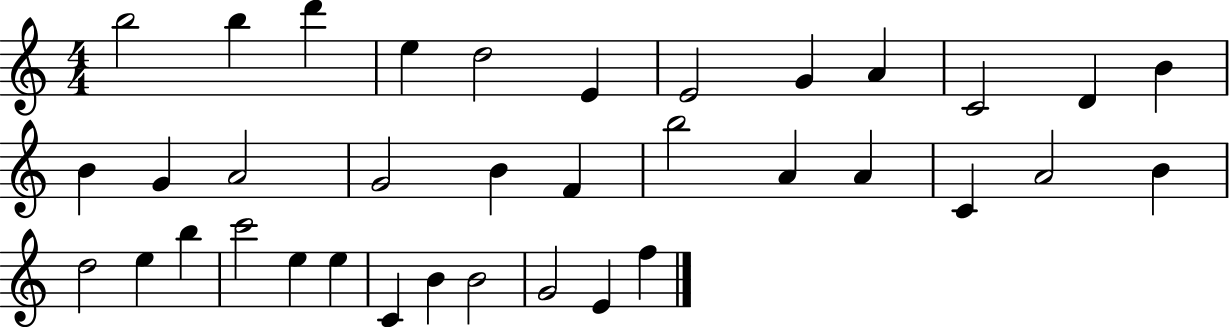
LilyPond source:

{
  \clef treble
  \numericTimeSignature
  \time 4/4
  \key c \major
  b''2 b''4 d'''4 | e''4 d''2 e'4 | e'2 g'4 a'4 | c'2 d'4 b'4 | \break b'4 g'4 a'2 | g'2 b'4 f'4 | b''2 a'4 a'4 | c'4 a'2 b'4 | \break d''2 e''4 b''4 | c'''2 e''4 e''4 | c'4 b'4 b'2 | g'2 e'4 f''4 | \break \bar "|."
}